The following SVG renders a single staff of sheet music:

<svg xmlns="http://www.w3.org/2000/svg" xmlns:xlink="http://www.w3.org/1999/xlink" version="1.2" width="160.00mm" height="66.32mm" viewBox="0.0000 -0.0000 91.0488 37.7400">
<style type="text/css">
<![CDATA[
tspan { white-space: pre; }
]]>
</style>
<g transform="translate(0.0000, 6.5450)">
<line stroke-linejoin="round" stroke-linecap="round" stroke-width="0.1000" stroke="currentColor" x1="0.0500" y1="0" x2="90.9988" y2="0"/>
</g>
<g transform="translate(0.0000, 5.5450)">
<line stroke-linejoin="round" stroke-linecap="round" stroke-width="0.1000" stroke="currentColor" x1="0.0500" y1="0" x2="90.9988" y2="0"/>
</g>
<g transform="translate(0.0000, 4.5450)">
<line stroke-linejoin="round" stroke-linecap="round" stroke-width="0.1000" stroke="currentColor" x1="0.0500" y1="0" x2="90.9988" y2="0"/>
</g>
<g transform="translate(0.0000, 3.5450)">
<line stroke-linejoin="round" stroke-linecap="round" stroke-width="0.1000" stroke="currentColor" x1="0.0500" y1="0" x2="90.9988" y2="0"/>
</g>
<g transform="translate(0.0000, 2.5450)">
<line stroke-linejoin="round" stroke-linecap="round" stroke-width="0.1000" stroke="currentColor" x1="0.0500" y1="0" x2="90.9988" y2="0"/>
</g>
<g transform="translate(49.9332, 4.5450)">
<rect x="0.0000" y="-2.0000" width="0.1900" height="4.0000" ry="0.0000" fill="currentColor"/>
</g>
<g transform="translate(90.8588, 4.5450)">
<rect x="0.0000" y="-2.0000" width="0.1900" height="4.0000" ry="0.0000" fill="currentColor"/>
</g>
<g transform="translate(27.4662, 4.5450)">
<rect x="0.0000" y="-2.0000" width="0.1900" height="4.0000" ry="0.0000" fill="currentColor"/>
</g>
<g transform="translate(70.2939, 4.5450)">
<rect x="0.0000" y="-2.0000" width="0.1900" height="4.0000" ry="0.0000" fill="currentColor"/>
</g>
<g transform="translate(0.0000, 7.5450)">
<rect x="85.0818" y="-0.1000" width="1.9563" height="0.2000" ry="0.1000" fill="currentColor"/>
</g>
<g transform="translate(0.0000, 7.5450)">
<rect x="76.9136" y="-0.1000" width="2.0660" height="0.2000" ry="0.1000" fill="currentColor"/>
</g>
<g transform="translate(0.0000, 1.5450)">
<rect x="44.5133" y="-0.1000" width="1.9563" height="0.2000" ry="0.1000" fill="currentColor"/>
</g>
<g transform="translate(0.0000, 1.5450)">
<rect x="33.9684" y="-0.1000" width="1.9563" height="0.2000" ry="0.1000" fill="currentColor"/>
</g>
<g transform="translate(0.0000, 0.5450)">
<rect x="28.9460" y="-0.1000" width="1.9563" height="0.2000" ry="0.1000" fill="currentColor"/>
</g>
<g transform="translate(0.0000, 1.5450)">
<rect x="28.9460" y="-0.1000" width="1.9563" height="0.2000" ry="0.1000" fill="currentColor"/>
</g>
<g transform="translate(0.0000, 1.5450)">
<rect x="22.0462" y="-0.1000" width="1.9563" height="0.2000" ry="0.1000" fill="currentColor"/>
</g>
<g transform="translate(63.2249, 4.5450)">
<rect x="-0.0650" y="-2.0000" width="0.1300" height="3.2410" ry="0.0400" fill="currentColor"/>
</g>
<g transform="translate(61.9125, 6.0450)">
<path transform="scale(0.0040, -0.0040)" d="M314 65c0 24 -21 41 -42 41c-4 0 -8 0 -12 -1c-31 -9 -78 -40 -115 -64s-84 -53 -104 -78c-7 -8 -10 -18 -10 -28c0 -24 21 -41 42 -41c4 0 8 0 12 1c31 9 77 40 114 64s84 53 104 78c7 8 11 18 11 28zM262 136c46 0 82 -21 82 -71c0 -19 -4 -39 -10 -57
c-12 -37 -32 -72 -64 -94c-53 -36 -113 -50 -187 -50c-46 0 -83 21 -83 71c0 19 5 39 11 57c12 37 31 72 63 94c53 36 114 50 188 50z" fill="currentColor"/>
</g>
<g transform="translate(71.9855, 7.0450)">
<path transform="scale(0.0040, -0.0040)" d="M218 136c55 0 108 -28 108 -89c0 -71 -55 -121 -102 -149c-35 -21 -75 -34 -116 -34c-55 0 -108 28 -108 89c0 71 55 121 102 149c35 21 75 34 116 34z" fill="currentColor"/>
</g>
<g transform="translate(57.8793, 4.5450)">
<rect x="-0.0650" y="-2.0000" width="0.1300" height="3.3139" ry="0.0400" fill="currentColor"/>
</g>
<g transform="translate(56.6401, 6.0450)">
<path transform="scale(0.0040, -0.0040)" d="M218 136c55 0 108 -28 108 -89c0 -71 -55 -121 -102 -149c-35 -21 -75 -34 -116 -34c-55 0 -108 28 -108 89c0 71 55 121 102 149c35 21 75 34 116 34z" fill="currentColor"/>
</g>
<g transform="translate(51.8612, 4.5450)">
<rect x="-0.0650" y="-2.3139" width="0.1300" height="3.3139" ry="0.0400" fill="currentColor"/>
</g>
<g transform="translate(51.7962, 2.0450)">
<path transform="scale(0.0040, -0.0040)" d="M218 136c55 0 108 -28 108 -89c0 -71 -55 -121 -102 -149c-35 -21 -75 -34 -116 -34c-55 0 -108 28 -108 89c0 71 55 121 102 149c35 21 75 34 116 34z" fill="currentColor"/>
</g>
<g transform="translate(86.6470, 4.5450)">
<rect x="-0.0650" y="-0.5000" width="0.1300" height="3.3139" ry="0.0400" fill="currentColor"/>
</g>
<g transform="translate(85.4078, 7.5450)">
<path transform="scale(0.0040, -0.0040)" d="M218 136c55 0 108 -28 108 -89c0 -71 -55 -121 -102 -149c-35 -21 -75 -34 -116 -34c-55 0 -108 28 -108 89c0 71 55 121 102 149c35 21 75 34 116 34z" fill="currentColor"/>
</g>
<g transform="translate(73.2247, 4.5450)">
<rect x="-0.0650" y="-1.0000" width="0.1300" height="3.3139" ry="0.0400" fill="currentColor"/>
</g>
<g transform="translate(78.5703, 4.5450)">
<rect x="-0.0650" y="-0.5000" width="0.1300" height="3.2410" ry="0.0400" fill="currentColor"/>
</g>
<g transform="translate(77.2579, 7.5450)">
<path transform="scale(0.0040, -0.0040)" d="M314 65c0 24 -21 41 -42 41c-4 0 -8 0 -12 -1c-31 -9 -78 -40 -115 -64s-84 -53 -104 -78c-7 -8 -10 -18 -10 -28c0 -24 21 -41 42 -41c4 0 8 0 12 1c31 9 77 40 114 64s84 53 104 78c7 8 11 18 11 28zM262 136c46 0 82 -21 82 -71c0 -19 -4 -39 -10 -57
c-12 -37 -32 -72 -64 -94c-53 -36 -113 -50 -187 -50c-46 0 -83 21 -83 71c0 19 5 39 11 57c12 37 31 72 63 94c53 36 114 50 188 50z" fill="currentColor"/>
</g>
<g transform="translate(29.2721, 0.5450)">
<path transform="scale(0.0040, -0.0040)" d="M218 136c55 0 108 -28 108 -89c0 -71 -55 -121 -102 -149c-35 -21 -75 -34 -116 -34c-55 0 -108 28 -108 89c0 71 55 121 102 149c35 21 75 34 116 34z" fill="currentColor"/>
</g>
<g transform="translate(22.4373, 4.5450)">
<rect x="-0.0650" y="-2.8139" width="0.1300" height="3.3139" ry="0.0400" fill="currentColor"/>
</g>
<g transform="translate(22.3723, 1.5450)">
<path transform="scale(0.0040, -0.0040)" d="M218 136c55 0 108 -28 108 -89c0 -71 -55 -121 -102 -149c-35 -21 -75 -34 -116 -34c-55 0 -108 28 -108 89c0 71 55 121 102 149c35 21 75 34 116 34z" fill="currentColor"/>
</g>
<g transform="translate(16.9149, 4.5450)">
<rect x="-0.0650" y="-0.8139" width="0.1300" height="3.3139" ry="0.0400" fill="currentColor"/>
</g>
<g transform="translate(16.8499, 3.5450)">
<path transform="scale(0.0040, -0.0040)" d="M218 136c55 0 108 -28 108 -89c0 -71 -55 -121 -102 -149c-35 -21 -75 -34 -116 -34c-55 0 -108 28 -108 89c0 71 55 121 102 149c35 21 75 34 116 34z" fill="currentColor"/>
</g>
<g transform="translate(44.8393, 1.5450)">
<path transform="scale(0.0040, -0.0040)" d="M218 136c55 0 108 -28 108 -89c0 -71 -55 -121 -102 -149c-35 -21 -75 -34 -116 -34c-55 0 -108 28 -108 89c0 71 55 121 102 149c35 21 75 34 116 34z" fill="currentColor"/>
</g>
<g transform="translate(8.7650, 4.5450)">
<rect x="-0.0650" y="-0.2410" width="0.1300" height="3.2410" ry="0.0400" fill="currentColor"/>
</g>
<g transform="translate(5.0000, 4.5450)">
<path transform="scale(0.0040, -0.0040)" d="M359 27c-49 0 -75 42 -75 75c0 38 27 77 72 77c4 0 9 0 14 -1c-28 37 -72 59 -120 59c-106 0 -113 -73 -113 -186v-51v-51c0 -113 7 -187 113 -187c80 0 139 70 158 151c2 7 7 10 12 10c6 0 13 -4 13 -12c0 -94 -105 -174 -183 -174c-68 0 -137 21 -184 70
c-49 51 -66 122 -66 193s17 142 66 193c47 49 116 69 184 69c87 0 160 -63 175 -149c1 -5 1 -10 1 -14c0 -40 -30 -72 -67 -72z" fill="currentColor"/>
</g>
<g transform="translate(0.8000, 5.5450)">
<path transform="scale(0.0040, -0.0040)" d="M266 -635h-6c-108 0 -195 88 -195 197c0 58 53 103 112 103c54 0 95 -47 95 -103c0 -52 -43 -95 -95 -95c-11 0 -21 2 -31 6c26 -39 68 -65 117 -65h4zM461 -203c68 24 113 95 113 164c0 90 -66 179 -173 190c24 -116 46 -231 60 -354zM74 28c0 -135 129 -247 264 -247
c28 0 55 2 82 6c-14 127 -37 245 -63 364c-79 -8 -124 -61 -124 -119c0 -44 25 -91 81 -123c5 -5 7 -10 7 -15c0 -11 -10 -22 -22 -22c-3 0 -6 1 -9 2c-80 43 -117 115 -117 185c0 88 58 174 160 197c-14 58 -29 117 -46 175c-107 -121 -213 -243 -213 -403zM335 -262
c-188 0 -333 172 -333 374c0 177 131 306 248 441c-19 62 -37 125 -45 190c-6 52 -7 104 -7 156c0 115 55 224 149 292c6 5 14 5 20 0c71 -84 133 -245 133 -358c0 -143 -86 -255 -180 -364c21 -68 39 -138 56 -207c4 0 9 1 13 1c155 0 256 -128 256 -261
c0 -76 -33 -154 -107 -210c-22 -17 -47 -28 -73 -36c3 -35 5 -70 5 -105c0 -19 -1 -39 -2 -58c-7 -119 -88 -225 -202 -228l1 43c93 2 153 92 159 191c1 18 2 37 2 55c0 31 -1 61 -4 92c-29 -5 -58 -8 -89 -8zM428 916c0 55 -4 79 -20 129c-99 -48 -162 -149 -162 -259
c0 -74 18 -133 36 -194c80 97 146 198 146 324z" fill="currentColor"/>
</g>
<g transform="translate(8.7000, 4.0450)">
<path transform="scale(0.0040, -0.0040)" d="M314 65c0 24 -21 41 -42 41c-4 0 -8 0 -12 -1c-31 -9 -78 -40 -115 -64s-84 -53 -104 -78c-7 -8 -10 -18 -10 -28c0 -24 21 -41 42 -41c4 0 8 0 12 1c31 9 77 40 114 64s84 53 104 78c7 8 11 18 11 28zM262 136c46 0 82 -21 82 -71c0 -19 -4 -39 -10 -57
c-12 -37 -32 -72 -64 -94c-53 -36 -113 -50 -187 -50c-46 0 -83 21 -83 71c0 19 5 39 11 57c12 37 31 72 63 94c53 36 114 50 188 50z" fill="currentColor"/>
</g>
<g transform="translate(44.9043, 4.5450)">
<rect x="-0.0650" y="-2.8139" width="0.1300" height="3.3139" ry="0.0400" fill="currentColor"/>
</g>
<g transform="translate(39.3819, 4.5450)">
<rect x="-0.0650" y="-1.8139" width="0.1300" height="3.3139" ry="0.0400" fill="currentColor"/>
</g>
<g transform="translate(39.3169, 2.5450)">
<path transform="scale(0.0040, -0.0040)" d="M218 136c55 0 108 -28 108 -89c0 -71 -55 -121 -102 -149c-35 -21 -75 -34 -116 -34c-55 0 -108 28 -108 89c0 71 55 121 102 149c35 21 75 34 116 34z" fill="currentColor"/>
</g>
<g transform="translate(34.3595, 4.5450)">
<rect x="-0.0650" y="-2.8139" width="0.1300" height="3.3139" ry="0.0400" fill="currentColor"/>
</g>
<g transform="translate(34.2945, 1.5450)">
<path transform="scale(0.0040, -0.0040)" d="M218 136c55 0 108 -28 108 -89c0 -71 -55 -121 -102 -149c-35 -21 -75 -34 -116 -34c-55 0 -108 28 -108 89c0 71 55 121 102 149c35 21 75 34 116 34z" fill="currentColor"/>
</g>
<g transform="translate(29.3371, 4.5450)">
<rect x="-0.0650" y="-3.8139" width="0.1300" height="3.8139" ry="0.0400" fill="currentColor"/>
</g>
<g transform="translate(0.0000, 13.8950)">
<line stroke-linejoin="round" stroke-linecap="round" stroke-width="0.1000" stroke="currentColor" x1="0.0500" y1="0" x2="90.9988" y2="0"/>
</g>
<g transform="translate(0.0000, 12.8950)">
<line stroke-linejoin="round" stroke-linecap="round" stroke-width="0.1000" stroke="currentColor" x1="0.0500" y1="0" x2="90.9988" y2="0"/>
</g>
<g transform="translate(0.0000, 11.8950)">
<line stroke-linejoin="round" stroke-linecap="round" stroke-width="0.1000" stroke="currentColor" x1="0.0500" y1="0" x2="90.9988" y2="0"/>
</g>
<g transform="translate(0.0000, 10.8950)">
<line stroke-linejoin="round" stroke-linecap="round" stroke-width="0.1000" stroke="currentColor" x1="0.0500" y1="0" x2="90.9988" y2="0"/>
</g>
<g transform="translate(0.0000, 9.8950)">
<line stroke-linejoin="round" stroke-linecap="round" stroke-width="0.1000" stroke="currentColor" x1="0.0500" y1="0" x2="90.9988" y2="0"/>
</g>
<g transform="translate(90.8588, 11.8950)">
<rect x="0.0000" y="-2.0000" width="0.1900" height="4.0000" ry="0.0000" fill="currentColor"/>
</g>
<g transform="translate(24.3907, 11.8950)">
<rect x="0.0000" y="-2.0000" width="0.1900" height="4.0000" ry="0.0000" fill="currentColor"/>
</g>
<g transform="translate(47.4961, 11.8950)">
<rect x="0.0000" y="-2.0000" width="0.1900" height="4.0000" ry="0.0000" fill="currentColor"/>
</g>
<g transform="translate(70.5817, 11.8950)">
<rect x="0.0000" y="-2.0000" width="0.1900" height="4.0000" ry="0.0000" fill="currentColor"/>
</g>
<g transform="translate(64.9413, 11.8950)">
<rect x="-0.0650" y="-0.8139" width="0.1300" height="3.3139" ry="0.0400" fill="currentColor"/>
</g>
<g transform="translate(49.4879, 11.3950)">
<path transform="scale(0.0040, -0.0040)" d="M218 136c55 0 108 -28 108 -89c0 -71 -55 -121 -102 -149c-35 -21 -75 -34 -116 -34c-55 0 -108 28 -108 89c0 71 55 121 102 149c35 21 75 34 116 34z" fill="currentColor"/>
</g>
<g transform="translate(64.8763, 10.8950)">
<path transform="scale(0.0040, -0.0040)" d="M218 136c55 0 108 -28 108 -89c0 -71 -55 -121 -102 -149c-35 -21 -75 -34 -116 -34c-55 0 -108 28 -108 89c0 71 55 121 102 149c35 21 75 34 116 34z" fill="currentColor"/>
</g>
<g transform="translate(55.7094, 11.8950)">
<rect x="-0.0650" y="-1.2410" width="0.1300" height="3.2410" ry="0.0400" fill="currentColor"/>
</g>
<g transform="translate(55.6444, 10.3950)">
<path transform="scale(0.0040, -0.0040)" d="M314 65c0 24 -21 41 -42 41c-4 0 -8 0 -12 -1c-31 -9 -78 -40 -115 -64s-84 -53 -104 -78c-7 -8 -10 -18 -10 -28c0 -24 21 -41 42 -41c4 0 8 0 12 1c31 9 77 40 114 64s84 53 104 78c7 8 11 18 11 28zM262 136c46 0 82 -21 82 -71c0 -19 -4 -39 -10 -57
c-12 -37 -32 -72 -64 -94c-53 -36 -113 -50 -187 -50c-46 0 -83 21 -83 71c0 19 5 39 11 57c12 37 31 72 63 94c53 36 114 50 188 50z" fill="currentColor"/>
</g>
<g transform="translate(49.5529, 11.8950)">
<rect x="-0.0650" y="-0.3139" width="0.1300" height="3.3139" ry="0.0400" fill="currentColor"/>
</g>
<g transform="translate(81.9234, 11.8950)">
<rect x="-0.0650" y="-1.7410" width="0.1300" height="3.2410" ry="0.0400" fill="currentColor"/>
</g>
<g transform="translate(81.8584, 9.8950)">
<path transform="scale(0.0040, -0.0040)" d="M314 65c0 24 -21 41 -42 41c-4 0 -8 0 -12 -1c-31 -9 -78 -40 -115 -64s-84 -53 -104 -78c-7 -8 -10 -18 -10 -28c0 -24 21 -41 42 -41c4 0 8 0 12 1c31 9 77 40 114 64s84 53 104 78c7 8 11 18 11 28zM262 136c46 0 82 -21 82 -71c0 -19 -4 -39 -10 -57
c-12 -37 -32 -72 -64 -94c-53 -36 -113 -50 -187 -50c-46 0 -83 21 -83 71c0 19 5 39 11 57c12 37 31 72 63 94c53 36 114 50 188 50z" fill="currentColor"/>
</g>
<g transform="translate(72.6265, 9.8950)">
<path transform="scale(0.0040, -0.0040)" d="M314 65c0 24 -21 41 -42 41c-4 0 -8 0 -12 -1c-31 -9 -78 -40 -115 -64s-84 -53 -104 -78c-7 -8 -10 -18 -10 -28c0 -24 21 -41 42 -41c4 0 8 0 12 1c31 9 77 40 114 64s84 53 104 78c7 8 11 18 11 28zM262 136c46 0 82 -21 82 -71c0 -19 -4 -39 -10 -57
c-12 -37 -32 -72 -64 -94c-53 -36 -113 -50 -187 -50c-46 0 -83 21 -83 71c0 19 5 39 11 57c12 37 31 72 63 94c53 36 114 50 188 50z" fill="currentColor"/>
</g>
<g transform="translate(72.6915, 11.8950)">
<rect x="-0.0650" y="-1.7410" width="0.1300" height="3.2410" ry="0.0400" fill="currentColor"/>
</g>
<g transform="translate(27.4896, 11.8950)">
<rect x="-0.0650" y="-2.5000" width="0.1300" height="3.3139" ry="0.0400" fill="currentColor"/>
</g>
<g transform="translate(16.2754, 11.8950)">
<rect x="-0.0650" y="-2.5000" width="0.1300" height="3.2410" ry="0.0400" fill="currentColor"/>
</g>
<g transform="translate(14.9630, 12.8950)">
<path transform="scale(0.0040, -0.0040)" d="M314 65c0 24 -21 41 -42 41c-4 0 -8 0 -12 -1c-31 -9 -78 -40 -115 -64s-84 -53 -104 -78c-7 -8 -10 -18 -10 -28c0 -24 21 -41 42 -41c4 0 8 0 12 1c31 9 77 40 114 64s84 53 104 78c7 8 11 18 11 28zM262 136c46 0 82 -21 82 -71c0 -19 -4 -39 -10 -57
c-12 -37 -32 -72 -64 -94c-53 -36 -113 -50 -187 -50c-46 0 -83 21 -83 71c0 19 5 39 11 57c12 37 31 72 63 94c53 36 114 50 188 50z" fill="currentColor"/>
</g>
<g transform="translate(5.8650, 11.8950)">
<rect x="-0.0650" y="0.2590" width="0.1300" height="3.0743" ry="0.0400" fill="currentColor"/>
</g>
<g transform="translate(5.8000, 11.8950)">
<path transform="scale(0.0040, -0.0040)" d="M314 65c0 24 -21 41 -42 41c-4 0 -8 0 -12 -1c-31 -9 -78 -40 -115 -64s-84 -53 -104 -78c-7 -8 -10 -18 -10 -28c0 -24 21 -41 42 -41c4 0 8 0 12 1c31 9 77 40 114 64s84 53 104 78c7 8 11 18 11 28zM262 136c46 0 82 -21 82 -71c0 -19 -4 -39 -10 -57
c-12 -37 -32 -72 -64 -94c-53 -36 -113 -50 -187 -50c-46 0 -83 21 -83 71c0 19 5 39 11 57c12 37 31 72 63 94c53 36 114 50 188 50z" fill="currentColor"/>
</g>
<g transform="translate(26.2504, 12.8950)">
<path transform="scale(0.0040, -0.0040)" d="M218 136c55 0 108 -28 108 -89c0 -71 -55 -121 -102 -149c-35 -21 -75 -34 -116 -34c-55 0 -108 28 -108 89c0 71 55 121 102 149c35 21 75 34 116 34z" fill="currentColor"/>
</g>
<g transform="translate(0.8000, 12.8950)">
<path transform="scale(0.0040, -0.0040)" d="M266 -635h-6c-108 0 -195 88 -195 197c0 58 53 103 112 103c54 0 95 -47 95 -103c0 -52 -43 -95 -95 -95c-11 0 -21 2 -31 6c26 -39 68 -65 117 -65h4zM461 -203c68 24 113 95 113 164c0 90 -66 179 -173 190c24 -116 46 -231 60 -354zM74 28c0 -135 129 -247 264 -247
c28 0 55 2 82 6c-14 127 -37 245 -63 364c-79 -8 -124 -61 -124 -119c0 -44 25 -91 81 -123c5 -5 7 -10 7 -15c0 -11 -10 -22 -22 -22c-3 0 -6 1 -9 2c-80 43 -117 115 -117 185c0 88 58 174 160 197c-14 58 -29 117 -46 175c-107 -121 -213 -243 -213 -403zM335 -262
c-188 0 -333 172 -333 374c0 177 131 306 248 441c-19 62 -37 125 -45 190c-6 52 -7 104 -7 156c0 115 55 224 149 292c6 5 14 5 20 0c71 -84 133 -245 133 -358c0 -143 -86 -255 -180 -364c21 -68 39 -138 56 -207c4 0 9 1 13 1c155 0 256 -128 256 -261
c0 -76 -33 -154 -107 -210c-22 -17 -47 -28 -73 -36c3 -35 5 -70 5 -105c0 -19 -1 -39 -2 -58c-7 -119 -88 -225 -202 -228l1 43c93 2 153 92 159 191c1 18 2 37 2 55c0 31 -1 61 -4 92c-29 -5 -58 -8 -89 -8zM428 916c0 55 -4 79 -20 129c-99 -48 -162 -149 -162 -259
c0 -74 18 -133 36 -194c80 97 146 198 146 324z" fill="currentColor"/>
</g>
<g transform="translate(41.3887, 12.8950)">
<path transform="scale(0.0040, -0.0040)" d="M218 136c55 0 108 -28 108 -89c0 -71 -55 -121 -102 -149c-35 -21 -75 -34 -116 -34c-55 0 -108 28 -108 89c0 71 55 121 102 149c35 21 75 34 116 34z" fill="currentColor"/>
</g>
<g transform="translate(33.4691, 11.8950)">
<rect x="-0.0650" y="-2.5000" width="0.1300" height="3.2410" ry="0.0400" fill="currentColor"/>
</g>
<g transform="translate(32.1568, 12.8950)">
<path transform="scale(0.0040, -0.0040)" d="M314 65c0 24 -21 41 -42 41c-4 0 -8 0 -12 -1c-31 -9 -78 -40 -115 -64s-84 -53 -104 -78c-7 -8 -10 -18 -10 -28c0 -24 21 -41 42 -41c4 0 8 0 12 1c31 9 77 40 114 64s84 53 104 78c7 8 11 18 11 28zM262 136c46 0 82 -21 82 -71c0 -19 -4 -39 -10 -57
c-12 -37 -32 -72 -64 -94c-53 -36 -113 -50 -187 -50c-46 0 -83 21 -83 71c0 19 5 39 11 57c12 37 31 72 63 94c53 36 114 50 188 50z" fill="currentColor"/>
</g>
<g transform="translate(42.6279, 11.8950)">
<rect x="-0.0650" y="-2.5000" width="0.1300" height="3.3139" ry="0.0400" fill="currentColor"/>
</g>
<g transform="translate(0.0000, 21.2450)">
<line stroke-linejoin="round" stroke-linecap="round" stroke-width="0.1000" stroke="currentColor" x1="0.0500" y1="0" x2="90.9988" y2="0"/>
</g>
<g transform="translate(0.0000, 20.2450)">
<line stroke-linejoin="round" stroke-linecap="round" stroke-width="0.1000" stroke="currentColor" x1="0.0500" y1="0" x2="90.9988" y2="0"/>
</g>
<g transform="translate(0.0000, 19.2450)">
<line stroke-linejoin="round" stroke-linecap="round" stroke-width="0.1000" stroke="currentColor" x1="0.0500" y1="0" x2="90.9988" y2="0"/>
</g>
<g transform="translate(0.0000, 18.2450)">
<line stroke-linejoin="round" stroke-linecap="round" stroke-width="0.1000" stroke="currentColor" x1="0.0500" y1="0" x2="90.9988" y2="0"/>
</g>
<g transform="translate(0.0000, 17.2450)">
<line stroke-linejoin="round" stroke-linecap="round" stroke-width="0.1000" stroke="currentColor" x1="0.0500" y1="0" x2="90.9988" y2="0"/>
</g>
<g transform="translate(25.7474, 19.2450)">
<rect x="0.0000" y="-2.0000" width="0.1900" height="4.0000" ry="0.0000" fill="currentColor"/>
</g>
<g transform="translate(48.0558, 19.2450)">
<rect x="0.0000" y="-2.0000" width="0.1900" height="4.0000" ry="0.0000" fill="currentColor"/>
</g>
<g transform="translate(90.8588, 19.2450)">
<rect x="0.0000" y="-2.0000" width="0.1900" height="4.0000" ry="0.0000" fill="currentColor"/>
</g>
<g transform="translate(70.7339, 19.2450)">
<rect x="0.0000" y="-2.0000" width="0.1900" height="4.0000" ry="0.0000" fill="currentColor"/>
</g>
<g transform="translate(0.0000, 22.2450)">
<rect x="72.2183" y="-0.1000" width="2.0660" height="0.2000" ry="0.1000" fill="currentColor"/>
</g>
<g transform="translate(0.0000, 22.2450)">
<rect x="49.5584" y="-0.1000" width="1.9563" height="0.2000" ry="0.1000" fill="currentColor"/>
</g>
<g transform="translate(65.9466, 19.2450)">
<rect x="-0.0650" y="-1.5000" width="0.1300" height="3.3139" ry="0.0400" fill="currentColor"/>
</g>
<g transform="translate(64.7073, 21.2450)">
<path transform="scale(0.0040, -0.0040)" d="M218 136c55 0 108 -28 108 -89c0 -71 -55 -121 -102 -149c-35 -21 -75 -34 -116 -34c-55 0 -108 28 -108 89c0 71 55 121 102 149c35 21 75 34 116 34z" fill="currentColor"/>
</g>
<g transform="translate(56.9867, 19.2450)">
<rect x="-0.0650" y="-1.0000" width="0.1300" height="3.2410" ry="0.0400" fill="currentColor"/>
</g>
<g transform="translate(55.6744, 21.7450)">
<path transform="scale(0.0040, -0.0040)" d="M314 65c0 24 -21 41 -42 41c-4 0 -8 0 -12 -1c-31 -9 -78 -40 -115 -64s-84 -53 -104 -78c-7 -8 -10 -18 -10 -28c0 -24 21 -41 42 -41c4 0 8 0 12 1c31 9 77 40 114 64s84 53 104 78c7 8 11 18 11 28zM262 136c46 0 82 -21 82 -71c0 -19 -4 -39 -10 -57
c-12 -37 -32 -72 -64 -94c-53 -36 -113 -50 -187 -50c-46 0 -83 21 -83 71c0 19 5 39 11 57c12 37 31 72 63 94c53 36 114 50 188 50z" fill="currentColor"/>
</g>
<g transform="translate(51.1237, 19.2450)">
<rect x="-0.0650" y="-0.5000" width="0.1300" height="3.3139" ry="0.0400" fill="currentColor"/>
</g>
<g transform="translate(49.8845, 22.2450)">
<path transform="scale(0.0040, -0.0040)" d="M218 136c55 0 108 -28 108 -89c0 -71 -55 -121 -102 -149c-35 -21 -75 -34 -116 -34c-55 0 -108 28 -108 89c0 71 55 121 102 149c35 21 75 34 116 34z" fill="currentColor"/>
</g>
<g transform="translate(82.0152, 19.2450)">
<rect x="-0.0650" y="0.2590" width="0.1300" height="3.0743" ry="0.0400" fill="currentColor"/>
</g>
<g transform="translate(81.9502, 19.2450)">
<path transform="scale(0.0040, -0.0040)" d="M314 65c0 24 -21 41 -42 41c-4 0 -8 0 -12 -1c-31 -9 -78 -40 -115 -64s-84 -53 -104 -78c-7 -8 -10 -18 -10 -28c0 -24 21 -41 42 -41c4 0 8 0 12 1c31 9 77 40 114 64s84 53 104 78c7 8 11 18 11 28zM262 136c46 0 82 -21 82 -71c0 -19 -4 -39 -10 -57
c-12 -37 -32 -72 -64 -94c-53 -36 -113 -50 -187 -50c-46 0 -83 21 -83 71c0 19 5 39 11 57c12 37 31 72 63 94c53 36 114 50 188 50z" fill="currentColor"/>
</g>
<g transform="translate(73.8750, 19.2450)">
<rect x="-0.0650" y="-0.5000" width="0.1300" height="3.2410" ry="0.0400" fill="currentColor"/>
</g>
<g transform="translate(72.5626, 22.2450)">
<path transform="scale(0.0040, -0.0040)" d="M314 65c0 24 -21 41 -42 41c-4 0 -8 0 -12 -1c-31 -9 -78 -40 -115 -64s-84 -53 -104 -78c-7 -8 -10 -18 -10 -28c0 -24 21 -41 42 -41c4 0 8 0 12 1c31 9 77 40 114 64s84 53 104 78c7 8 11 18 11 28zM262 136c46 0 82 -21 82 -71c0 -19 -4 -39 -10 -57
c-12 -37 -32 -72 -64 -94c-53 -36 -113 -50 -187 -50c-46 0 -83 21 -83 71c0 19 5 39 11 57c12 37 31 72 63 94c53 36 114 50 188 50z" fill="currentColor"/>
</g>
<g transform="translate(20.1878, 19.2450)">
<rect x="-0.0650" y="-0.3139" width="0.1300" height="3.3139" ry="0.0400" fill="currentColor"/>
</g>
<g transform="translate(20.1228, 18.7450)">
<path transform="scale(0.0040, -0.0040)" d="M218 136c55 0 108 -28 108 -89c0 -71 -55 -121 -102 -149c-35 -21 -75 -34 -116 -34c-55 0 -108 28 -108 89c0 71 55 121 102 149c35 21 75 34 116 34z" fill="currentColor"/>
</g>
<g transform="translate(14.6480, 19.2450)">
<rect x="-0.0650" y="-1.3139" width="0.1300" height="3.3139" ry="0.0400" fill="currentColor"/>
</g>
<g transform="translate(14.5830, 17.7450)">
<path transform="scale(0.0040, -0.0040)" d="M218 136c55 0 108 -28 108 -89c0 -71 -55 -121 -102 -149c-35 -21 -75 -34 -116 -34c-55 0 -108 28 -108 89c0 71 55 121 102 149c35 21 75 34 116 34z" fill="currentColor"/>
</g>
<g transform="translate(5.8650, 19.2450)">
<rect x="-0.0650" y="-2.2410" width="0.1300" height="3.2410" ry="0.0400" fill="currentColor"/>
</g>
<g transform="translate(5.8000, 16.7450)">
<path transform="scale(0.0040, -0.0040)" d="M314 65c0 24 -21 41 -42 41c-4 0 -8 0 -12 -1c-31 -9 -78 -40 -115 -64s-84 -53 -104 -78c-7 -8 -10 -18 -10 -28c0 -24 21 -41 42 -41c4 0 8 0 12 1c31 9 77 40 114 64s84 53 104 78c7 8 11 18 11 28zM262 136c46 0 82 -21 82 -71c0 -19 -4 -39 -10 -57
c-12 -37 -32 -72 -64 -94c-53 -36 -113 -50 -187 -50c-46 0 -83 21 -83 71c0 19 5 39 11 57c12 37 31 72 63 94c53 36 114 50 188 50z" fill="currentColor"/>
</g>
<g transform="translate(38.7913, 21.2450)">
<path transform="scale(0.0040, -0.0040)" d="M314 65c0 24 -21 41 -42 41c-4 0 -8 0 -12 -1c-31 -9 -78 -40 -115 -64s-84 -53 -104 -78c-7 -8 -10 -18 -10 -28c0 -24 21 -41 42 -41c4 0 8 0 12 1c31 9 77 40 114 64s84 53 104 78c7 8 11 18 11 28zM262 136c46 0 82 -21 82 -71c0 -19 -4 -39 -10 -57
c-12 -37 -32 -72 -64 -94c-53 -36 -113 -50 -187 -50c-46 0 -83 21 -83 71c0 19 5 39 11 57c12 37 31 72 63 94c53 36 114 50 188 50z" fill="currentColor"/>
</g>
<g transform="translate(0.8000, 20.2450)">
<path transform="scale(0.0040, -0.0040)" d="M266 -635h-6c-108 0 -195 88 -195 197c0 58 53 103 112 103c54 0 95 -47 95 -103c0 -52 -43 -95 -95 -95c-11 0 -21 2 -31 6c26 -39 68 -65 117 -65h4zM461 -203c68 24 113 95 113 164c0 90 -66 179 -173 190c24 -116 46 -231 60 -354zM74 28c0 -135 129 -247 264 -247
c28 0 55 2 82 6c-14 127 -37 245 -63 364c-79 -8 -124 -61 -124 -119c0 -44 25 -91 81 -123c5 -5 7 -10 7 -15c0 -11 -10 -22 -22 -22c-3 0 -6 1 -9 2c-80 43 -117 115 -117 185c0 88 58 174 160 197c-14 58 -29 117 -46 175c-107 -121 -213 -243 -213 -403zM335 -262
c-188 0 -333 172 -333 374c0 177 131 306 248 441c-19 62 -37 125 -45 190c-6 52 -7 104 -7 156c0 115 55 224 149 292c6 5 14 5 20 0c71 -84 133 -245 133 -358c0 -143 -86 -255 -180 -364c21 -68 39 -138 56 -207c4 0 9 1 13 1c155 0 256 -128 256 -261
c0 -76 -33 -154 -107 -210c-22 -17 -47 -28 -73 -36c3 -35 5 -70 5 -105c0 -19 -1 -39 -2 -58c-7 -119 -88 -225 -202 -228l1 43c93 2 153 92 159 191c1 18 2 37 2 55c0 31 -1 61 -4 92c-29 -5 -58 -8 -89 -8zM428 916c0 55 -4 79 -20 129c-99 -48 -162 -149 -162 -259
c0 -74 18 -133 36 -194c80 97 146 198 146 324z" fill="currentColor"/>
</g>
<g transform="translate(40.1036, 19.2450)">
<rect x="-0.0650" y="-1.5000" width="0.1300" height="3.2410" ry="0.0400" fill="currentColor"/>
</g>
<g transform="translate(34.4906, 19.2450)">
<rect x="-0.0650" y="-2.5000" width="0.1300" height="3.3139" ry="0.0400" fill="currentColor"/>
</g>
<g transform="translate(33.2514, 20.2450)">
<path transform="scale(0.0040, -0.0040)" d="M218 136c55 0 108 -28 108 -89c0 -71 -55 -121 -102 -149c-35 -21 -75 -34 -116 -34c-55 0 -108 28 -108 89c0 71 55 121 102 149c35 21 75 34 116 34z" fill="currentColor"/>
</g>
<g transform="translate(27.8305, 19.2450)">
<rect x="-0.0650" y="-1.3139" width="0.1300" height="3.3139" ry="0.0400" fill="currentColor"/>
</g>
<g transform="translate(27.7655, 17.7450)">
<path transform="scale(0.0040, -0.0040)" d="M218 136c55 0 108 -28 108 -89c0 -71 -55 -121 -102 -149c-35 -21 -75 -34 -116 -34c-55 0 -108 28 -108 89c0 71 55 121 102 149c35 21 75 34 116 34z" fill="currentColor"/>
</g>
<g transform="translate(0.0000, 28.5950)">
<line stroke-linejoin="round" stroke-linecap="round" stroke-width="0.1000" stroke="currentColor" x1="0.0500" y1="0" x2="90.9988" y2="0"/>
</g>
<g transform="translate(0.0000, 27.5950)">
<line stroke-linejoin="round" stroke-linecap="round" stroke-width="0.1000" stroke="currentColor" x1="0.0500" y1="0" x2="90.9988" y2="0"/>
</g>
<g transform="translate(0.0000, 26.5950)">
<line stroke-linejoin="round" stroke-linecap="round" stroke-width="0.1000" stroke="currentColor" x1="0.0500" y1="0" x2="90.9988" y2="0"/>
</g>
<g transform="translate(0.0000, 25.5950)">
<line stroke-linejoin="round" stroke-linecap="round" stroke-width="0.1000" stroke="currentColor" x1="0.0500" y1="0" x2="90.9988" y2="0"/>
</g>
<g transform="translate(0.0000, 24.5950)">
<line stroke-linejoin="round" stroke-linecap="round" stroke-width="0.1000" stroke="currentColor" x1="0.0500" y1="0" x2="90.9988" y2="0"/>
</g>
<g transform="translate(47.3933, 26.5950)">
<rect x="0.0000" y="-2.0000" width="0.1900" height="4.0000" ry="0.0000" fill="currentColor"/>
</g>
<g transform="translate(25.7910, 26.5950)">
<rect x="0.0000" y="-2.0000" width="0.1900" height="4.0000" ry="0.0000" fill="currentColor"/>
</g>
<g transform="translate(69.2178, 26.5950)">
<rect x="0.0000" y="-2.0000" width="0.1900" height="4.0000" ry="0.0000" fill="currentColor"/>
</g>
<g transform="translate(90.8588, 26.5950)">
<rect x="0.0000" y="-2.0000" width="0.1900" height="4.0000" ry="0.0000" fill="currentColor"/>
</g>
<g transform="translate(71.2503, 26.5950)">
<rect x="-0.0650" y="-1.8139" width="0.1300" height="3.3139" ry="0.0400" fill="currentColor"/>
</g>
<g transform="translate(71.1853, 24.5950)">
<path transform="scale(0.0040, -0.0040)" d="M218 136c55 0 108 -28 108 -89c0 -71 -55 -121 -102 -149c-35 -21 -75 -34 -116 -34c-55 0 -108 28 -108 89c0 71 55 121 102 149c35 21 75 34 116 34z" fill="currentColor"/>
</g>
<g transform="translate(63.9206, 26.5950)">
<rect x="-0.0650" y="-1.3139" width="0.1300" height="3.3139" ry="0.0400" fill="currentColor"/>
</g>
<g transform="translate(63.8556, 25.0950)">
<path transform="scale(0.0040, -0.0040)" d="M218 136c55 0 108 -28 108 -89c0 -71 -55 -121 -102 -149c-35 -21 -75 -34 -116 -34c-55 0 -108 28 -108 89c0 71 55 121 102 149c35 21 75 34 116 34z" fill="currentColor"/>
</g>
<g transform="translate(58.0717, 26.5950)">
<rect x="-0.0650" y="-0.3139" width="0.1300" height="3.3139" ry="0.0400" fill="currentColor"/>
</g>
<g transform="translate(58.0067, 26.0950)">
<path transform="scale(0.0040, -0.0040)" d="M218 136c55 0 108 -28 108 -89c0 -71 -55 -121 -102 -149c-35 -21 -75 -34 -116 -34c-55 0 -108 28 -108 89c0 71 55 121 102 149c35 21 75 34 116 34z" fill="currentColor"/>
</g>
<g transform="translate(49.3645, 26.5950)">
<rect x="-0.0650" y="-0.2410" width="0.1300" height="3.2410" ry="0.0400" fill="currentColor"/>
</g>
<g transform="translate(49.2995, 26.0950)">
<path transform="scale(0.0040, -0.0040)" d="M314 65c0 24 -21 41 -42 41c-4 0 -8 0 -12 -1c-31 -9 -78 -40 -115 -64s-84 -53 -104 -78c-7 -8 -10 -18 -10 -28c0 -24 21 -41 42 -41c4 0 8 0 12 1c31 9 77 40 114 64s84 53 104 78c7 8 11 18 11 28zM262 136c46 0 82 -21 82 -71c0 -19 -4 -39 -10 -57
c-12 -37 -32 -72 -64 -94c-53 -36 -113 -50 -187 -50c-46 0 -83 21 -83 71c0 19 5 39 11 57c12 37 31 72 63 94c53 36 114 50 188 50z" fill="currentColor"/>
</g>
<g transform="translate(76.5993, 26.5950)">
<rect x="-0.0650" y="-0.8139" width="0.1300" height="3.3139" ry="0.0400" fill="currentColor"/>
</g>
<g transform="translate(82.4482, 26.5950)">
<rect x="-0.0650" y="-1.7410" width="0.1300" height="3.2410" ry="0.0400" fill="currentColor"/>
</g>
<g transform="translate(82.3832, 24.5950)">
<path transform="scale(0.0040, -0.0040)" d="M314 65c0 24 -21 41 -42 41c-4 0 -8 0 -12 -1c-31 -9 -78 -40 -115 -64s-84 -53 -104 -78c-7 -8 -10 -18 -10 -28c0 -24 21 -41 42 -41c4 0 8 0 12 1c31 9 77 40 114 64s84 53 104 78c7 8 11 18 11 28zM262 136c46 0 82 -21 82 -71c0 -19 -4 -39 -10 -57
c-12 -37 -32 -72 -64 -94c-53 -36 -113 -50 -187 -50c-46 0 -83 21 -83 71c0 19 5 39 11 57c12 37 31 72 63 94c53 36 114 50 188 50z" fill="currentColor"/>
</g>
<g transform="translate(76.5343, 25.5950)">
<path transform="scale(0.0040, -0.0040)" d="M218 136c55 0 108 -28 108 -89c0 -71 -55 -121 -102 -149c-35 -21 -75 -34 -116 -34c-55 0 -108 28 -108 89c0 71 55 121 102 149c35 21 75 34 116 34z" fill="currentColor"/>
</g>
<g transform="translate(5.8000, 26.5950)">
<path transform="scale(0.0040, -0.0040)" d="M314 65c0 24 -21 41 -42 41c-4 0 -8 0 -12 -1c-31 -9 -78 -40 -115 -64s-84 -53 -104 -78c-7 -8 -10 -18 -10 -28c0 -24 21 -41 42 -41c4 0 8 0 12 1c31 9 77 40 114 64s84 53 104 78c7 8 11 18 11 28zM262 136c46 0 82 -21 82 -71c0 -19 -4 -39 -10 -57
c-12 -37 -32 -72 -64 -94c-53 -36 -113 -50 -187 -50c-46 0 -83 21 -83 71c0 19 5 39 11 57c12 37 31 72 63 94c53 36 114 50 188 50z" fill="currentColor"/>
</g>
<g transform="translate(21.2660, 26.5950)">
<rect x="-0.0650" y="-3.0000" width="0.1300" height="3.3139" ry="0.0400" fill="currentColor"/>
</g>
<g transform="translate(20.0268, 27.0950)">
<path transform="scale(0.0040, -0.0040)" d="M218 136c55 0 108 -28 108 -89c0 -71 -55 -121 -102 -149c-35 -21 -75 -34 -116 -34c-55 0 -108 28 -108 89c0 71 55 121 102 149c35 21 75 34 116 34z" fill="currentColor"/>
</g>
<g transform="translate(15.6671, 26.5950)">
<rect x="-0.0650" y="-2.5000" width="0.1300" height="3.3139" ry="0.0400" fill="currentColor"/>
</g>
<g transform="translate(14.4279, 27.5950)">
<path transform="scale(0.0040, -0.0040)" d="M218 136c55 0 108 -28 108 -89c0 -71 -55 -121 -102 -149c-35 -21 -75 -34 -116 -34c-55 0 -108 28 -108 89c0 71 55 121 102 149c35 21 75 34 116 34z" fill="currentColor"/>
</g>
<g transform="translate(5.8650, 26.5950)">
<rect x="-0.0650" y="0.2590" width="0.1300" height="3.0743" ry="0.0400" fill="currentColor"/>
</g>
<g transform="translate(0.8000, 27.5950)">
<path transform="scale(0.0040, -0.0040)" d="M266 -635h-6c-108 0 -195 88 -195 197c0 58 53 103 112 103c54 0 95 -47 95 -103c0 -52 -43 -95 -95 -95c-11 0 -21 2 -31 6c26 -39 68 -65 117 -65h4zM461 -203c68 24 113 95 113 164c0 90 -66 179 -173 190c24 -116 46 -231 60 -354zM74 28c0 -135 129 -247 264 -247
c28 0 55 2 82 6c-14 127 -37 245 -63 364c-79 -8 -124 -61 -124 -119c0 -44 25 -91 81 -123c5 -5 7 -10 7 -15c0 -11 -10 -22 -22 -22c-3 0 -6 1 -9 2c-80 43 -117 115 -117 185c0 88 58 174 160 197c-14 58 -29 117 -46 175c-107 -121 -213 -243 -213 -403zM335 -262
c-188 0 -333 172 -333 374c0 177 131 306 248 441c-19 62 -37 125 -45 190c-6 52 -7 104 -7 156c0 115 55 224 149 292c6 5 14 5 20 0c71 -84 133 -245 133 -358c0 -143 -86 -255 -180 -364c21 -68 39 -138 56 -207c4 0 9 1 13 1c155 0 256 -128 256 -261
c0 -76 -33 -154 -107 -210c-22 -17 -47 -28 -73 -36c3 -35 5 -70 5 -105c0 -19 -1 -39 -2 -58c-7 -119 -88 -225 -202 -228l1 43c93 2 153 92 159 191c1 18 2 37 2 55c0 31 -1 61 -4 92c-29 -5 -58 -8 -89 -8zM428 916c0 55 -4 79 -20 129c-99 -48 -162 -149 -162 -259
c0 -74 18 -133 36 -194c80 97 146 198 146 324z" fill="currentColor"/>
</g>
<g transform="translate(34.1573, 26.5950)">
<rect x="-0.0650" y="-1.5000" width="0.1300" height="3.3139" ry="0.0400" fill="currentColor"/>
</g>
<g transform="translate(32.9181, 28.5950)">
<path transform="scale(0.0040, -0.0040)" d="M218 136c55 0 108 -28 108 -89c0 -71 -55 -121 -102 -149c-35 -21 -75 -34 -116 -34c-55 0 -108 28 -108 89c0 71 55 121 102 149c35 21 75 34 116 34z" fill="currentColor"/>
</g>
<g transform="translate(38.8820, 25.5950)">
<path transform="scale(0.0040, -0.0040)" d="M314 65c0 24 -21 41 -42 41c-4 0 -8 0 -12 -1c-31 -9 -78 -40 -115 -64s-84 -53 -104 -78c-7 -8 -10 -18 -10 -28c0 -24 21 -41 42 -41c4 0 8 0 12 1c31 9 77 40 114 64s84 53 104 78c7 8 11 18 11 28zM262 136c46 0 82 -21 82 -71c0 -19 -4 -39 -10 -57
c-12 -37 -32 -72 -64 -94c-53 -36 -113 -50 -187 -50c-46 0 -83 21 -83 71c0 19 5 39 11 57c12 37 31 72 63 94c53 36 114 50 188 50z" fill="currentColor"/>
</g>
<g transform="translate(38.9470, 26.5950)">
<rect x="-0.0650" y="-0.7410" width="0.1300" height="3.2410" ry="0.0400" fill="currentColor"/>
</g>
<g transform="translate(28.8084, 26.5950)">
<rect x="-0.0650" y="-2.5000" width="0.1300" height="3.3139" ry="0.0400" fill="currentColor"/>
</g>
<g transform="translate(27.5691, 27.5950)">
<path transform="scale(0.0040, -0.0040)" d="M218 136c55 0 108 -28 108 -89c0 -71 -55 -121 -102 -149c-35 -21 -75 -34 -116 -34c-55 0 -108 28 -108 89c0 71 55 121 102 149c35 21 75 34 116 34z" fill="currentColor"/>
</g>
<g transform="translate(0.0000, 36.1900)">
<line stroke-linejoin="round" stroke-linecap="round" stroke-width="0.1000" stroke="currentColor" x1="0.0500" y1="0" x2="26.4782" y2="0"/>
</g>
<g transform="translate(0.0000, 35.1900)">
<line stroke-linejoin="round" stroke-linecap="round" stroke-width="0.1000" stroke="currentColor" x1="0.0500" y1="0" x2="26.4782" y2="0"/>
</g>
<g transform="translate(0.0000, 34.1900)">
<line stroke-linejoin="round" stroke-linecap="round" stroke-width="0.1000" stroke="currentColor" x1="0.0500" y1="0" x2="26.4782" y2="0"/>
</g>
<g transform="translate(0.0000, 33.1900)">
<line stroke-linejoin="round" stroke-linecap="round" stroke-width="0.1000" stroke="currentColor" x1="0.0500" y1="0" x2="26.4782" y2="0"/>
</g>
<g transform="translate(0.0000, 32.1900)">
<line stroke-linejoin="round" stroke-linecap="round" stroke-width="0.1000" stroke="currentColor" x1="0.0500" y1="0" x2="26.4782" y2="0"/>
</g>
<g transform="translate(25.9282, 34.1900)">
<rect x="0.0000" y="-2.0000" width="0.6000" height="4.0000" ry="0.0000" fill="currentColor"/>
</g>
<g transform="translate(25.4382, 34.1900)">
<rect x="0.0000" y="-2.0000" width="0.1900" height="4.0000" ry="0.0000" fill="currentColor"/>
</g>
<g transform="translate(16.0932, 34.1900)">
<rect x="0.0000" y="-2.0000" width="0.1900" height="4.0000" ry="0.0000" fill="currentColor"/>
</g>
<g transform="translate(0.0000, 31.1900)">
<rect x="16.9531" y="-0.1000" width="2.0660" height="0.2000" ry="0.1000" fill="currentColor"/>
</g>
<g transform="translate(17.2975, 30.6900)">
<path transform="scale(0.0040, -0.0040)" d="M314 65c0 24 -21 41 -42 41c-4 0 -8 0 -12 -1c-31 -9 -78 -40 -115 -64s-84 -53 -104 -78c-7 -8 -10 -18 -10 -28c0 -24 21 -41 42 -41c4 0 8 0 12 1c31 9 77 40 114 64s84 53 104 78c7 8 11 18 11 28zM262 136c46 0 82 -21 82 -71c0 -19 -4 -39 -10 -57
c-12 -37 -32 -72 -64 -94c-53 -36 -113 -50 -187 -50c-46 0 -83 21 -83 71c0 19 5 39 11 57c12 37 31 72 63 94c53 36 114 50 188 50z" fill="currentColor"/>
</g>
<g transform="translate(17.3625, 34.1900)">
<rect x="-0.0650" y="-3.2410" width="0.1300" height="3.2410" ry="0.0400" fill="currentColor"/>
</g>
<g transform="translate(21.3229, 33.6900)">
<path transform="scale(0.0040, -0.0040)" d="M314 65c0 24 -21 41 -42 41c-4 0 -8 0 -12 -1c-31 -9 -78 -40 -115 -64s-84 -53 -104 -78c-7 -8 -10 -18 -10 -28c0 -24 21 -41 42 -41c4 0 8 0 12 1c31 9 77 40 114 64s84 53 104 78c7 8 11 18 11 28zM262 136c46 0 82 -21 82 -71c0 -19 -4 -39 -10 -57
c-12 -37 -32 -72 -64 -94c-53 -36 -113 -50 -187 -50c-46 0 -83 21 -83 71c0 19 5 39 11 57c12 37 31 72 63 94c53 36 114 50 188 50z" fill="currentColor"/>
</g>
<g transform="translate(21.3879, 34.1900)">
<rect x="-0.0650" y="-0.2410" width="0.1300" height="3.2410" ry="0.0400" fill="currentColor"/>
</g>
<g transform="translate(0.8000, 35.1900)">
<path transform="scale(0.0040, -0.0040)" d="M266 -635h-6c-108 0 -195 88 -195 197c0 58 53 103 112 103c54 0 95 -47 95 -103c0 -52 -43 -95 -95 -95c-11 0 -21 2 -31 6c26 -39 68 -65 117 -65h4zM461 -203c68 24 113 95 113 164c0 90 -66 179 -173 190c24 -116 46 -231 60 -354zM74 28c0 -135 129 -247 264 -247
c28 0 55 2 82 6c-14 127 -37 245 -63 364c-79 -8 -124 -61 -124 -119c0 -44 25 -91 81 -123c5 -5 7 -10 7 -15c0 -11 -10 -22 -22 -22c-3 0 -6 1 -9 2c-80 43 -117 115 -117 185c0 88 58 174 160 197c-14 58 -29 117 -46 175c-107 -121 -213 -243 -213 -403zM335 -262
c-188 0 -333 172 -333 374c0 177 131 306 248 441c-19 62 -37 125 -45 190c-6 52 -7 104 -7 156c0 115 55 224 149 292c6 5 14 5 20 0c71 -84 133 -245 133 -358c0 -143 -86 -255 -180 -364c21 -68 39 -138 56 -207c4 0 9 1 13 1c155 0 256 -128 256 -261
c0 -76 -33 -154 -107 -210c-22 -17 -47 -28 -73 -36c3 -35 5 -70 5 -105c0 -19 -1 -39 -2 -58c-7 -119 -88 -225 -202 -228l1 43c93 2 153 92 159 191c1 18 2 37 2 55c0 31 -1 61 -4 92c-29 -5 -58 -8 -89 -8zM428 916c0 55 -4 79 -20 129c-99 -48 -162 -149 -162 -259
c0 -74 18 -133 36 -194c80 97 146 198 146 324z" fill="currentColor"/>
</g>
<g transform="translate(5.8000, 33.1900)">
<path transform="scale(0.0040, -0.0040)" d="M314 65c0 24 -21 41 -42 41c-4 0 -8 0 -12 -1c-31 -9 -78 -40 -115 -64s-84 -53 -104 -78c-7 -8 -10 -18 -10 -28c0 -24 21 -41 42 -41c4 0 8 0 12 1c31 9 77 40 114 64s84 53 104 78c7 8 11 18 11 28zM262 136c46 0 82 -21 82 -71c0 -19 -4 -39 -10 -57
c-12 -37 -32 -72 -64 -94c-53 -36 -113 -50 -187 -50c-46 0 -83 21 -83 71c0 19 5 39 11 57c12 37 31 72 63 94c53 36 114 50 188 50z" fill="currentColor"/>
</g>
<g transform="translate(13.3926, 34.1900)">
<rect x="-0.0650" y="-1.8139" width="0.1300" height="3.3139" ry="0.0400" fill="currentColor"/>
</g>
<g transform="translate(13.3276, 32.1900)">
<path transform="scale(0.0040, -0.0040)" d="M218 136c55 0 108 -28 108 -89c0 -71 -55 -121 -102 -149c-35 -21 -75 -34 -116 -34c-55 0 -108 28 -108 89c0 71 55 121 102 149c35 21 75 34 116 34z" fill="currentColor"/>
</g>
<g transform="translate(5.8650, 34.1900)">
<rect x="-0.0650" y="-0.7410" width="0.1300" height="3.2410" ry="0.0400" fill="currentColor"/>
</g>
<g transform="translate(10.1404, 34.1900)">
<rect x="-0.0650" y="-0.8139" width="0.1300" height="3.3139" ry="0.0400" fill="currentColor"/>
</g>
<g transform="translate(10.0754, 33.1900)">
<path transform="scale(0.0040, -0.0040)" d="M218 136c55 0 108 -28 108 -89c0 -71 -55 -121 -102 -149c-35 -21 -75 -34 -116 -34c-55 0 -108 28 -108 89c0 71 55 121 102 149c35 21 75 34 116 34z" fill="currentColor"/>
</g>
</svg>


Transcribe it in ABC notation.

X:1
T:
M:C
L:1/8
K:C
c4 d2 a2 | c'2 a2 f2 a2 | g2 F2 F4 | D2 C4 C2 |
B4 G4 | G2 G4 G2 | c2 e4 d2 | f4 f4 |
g4 e2 c2 | e2 G2 E4 | C2 D4 E2 | C4 B4 |
B4 G2 A2 | G2 E2 d4 | c4 c2 e2 | f2 d2 f4 |
d4 d2 f2 | b4 c4 |]